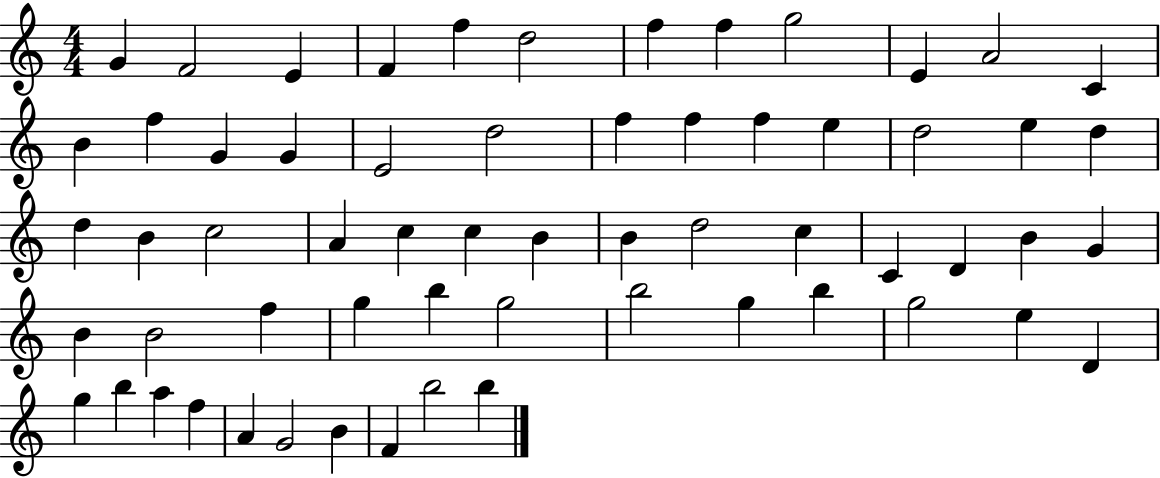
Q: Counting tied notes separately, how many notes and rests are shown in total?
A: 61